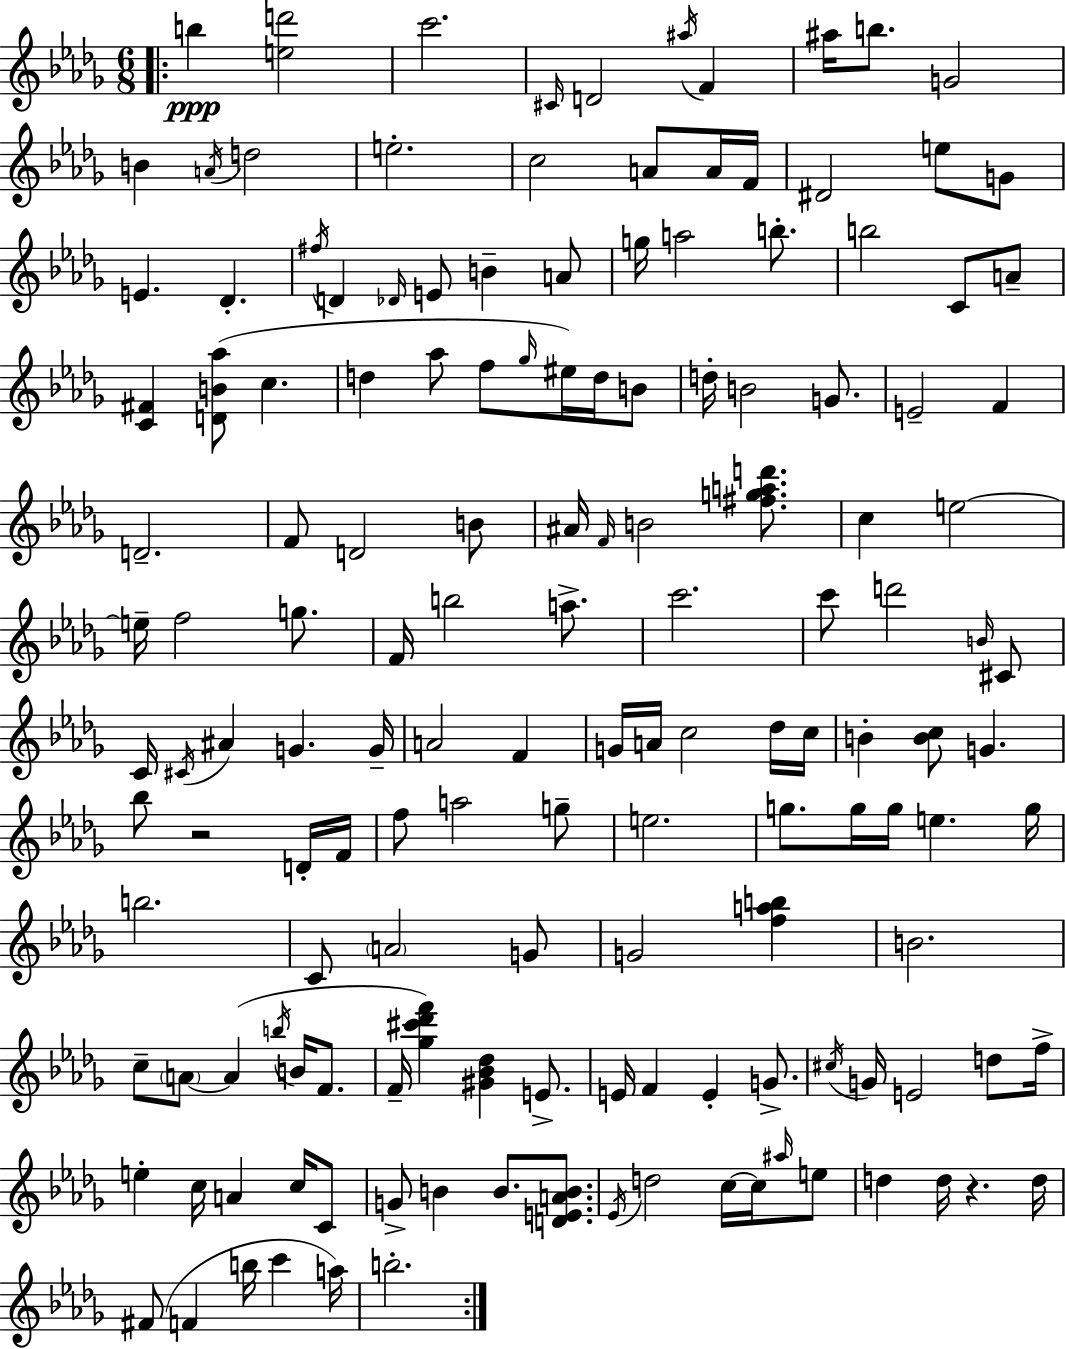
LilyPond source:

{
  \clef treble
  \numericTimeSignature
  \time 6/8
  \key bes \minor
  \repeat volta 2 { \bar ".|:" b''4\ppp <e'' d'''>2 | c'''2. | \grace { cis'16 } d'2 \acciaccatura { ais''16 } f'4 | ais''16 b''8. g'2 | \break b'4 \acciaccatura { a'16 } d''2 | e''2.-. | c''2 a'8 a'16 f'16 | dis'2 e''8 g'8 | \break e'4. des'4.-. | \acciaccatura { fis''16 } d'4 \grace { des'16 } e'8 b'4-- a'8 | g''16 a''2 b''8.-. | b''2 c'8 a'8-- | \break <c' fis'>4 <d' b' aes''>8( c''4. | d''4 aes''8 f''8 \grace { ges''16 }) eis''16 d''16 b'8 | d''16-. b'2 g'8. | e'2-- f'4 | \break d'2.-- | f'8 d'2 b'8 | ais'16 \grace { f'16 } b'2 <fis'' g'' a'' d'''>8. | c''4 e''2~ | \break e''16-- f''2 g''8. | f'16 b''2 a''8.-> | c'''2. | c'''8 d'''2 \grace { b'16 } cis'8 | \break c'16 \acciaccatura { cis'16 } ais'4 g'4. g'16-- | a'2 f'4 | g'16 a'16 c''2 des''16 c''16 | b'4-. <b' c''>8 g'4. | \break bes''8 r2 d'16-. f'16 | f''8 a''2 g''8-- | e''2. | g''8. g''16 g''16 e''4. g''16 | \break b''2. | c'8 \parenthesize a'2 g'8 | g'2 <f'' a'' b''>4 | b'2. | \break c''8-- \parenthesize a'8~ a'4( \acciaccatura { b''16 } b'16 f'8. | f'16-- <ges'' cis''' des''' f'''>4) <gis' bes' des''>4 e'8.-> | e'16 f'4 e'4-. g'8.-> | \acciaccatura { cis''16 } g'16 e'2 d''8 f''16-> | \break e''4-. c''16 a'4 c''16 c'8 | g'8-> b'4 b'8. <d' e' a' b'>8. | \acciaccatura { ees'16 } d''2 c''16~ c''16 \grace { ais''16 } e''8 | d''4 d''16 r4. d''16 | \break fis'8( f'4 b''16 c'''4 a''16) | b''2.-. | }
}